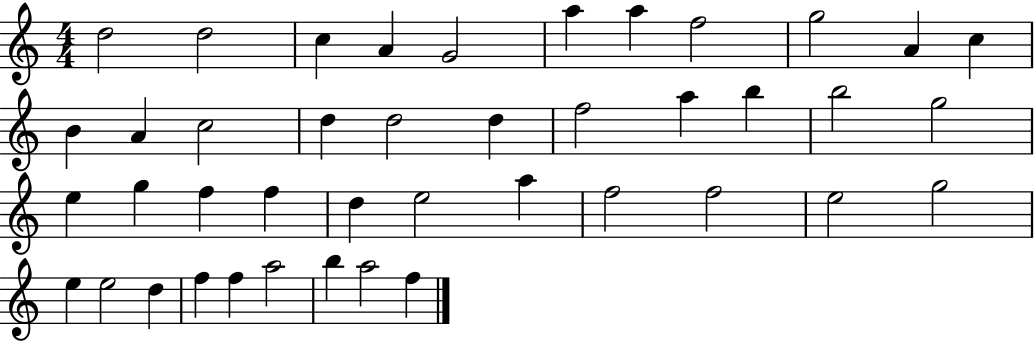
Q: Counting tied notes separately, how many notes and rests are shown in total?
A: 42